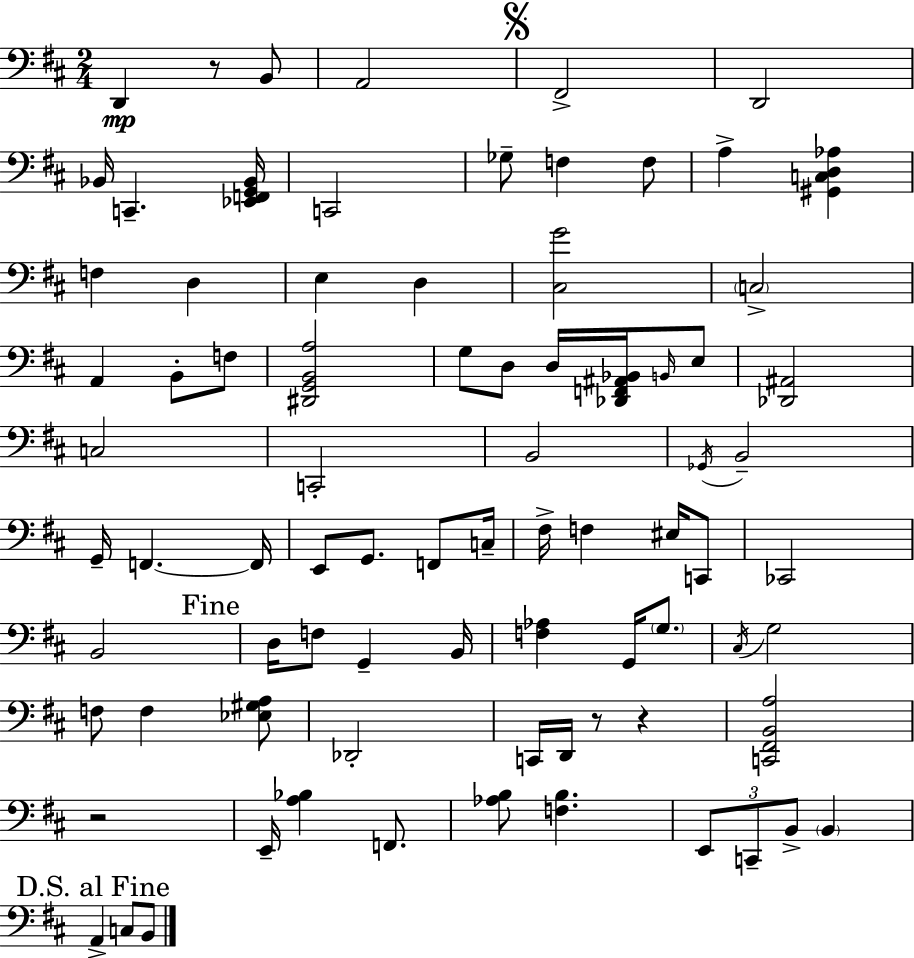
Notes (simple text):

D2/q R/e B2/e A2/h F#2/h D2/h Bb2/s C2/q. [Eb2,F2,G2,Bb2]/s C2/h Gb3/e F3/q F3/e A3/q [G#2,C3,D3,Ab3]/q F3/q D3/q E3/q D3/q [C#3,G4]/h C3/h A2/q B2/e F3/e [D#2,G2,B2,A3]/h G3/e D3/e D3/s [Db2,F2,A#2,Bb2]/s {B2/s} E3/e [Db2,A#2]/h C3/h C2/h B2/h {Gb2/s} B2/h G2/s F2/q. F2/s E2/e G2/e. F2/e C3/s F#3/s F3/q E#3/s C2/e Cb2/h B2/h D3/s F3/e G2/q B2/s [F3,Ab3]/q G2/s G3/e. {C#3/s} G3/h F3/e F3/q [Eb3,G#3,A3]/e Db2/h C2/s D2/s R/e R/q [C2,F#2,B2,A3]/h R/h E2/s [A3,Bb3]/q F2/e. [Ab3,B3]/e [F3,B3]/q. 3(E2/e C2/e B2/e) B2/q A2/q C3/e B2/e